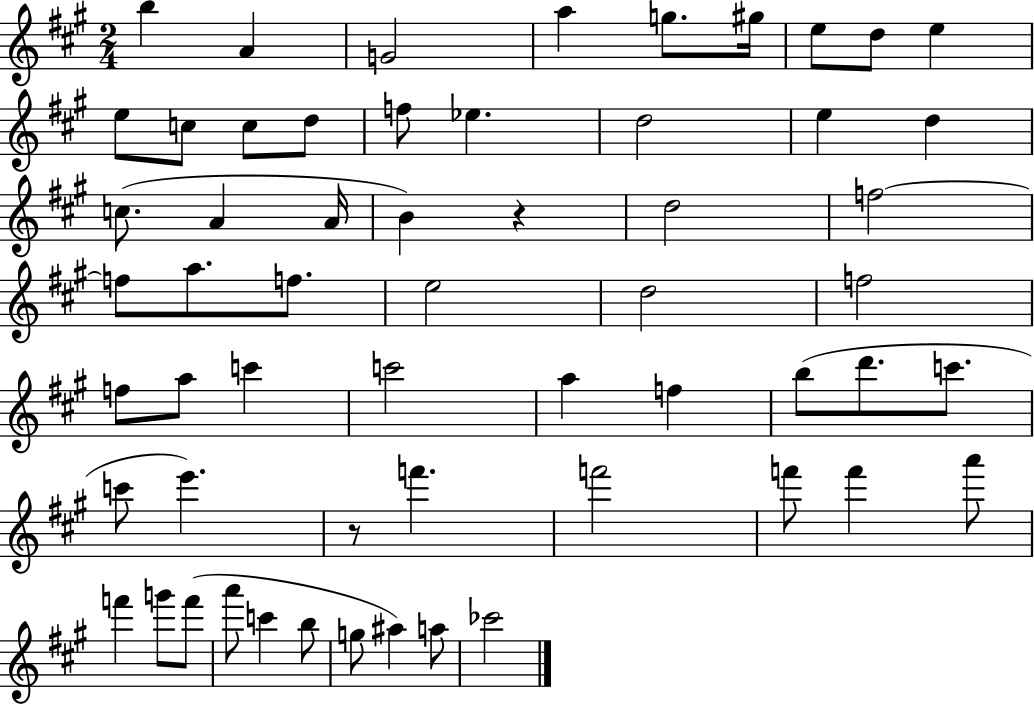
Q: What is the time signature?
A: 2/4